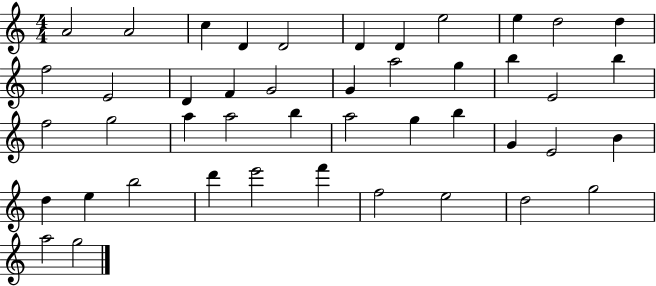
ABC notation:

X:1
T:
M:4/4
L:1/8
K:C
A4 A4 | c2 D2 D4 | D2 D2 e4 | e2 d4 d2 |
f4 E4 | D2 F2 G4 | G2 a4 g2 | b2 E4 b2 |
f4 g4 | a2 a4 b2 | a4 g2 b2 | G2 E4 B2 |
d2 e2 b4 | d'2 e'4 f'2 | f4 e4 | d4 g4 |
a4 g4 |]